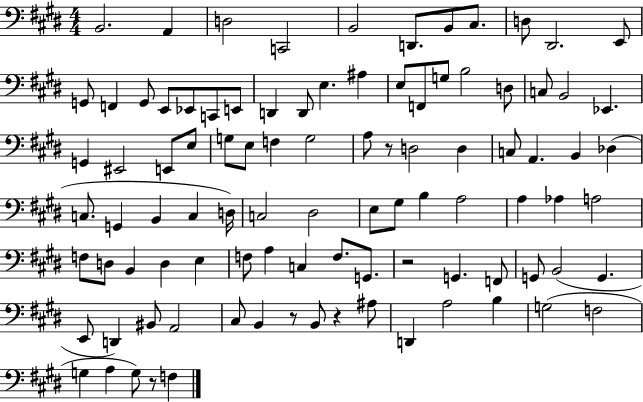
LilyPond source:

{
  \clef bass
  \numericTimeSignature
  \time 4/4
  \key e \major
  b,2. a,4 | d2 c,2 | b,2 d,8. b,8 cis8. | d8 dis,2. e,8 | \break g,8 f,4 g,8 e,8 ees,8 c,8 e,8 | d,4 d,8 e4. ais4 | e8 f,8 g8 b2 d8 | c8 b,2 ees,4. | \break g,4 eis,2 e,8 e8 | g8 e8 f4 g2 | a8 r8 d2 d4 | c8 a,4. b,4 des4( | \break c8. g,4 b,4 c4 d16) | c2 dis2 | e8 gis8 b4 a2 | a4 aes4 a2 | \break f8 d8 b,4 d4 e4 | f8 a4 c4 f8. g,8. | r2 g,4. f,8 | g,8 b,2( g,4. | \break e,8 d,4) bis,8 a,2 | cis8 b,4 r8 b,8 r4 ais8 | d,4 a2 b4 | g2( f2 | \break g4 a4 g8) r8 f4 | \bar "|."
}